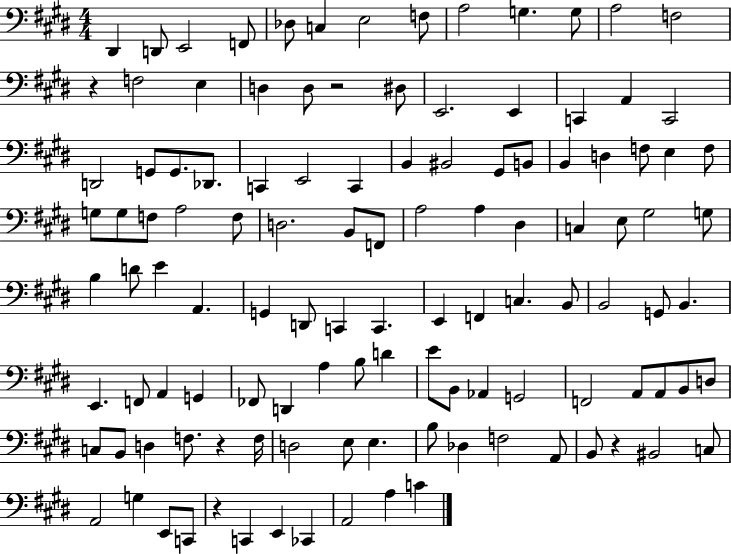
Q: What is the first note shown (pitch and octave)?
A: D#2